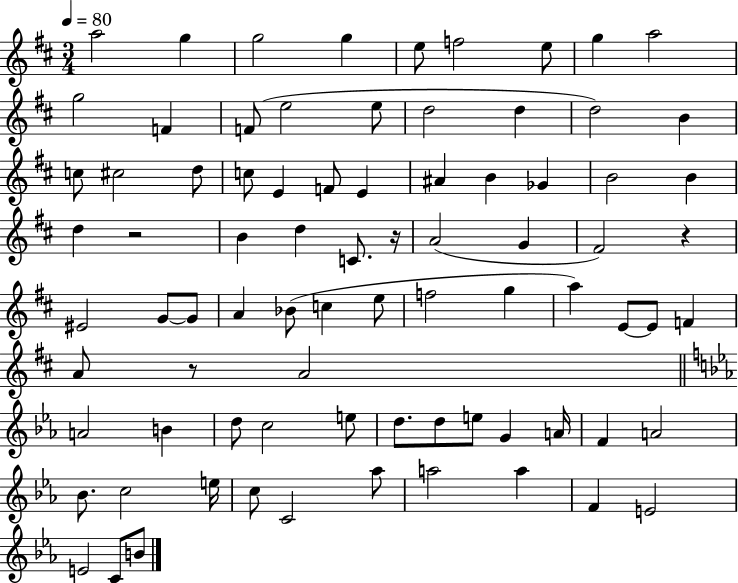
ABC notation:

X:1
T:
M:3/4
L:1/8
Q:1/4=80
K:D
a4 g2 | g4 g2 | e =f4 e | g2 a4 |
g4 =F2 | (=F e4 e | d4 d2 | d4) B2 |
=c ^c4 d | =c E2 =F E2 | ^A2 B2 _G2 | B4 B2 |
d2 z4 | B2 d2 =C3/2 z/2 | (A4 G2 | F4) z2 |
^E4 G- G | A2 (_B =c2 e | =f4 g2 | a2) E- E =F2 |
A z A4 ||
K:Eb
=A4 =B2 | d c4 =e | d3/2 d =e G2 =A/2 | F2 =A4 |
B3/2 c4 =e/2 | c C4 a | =a4 =a2 | F2 =E4 |
=E4 C =B |]